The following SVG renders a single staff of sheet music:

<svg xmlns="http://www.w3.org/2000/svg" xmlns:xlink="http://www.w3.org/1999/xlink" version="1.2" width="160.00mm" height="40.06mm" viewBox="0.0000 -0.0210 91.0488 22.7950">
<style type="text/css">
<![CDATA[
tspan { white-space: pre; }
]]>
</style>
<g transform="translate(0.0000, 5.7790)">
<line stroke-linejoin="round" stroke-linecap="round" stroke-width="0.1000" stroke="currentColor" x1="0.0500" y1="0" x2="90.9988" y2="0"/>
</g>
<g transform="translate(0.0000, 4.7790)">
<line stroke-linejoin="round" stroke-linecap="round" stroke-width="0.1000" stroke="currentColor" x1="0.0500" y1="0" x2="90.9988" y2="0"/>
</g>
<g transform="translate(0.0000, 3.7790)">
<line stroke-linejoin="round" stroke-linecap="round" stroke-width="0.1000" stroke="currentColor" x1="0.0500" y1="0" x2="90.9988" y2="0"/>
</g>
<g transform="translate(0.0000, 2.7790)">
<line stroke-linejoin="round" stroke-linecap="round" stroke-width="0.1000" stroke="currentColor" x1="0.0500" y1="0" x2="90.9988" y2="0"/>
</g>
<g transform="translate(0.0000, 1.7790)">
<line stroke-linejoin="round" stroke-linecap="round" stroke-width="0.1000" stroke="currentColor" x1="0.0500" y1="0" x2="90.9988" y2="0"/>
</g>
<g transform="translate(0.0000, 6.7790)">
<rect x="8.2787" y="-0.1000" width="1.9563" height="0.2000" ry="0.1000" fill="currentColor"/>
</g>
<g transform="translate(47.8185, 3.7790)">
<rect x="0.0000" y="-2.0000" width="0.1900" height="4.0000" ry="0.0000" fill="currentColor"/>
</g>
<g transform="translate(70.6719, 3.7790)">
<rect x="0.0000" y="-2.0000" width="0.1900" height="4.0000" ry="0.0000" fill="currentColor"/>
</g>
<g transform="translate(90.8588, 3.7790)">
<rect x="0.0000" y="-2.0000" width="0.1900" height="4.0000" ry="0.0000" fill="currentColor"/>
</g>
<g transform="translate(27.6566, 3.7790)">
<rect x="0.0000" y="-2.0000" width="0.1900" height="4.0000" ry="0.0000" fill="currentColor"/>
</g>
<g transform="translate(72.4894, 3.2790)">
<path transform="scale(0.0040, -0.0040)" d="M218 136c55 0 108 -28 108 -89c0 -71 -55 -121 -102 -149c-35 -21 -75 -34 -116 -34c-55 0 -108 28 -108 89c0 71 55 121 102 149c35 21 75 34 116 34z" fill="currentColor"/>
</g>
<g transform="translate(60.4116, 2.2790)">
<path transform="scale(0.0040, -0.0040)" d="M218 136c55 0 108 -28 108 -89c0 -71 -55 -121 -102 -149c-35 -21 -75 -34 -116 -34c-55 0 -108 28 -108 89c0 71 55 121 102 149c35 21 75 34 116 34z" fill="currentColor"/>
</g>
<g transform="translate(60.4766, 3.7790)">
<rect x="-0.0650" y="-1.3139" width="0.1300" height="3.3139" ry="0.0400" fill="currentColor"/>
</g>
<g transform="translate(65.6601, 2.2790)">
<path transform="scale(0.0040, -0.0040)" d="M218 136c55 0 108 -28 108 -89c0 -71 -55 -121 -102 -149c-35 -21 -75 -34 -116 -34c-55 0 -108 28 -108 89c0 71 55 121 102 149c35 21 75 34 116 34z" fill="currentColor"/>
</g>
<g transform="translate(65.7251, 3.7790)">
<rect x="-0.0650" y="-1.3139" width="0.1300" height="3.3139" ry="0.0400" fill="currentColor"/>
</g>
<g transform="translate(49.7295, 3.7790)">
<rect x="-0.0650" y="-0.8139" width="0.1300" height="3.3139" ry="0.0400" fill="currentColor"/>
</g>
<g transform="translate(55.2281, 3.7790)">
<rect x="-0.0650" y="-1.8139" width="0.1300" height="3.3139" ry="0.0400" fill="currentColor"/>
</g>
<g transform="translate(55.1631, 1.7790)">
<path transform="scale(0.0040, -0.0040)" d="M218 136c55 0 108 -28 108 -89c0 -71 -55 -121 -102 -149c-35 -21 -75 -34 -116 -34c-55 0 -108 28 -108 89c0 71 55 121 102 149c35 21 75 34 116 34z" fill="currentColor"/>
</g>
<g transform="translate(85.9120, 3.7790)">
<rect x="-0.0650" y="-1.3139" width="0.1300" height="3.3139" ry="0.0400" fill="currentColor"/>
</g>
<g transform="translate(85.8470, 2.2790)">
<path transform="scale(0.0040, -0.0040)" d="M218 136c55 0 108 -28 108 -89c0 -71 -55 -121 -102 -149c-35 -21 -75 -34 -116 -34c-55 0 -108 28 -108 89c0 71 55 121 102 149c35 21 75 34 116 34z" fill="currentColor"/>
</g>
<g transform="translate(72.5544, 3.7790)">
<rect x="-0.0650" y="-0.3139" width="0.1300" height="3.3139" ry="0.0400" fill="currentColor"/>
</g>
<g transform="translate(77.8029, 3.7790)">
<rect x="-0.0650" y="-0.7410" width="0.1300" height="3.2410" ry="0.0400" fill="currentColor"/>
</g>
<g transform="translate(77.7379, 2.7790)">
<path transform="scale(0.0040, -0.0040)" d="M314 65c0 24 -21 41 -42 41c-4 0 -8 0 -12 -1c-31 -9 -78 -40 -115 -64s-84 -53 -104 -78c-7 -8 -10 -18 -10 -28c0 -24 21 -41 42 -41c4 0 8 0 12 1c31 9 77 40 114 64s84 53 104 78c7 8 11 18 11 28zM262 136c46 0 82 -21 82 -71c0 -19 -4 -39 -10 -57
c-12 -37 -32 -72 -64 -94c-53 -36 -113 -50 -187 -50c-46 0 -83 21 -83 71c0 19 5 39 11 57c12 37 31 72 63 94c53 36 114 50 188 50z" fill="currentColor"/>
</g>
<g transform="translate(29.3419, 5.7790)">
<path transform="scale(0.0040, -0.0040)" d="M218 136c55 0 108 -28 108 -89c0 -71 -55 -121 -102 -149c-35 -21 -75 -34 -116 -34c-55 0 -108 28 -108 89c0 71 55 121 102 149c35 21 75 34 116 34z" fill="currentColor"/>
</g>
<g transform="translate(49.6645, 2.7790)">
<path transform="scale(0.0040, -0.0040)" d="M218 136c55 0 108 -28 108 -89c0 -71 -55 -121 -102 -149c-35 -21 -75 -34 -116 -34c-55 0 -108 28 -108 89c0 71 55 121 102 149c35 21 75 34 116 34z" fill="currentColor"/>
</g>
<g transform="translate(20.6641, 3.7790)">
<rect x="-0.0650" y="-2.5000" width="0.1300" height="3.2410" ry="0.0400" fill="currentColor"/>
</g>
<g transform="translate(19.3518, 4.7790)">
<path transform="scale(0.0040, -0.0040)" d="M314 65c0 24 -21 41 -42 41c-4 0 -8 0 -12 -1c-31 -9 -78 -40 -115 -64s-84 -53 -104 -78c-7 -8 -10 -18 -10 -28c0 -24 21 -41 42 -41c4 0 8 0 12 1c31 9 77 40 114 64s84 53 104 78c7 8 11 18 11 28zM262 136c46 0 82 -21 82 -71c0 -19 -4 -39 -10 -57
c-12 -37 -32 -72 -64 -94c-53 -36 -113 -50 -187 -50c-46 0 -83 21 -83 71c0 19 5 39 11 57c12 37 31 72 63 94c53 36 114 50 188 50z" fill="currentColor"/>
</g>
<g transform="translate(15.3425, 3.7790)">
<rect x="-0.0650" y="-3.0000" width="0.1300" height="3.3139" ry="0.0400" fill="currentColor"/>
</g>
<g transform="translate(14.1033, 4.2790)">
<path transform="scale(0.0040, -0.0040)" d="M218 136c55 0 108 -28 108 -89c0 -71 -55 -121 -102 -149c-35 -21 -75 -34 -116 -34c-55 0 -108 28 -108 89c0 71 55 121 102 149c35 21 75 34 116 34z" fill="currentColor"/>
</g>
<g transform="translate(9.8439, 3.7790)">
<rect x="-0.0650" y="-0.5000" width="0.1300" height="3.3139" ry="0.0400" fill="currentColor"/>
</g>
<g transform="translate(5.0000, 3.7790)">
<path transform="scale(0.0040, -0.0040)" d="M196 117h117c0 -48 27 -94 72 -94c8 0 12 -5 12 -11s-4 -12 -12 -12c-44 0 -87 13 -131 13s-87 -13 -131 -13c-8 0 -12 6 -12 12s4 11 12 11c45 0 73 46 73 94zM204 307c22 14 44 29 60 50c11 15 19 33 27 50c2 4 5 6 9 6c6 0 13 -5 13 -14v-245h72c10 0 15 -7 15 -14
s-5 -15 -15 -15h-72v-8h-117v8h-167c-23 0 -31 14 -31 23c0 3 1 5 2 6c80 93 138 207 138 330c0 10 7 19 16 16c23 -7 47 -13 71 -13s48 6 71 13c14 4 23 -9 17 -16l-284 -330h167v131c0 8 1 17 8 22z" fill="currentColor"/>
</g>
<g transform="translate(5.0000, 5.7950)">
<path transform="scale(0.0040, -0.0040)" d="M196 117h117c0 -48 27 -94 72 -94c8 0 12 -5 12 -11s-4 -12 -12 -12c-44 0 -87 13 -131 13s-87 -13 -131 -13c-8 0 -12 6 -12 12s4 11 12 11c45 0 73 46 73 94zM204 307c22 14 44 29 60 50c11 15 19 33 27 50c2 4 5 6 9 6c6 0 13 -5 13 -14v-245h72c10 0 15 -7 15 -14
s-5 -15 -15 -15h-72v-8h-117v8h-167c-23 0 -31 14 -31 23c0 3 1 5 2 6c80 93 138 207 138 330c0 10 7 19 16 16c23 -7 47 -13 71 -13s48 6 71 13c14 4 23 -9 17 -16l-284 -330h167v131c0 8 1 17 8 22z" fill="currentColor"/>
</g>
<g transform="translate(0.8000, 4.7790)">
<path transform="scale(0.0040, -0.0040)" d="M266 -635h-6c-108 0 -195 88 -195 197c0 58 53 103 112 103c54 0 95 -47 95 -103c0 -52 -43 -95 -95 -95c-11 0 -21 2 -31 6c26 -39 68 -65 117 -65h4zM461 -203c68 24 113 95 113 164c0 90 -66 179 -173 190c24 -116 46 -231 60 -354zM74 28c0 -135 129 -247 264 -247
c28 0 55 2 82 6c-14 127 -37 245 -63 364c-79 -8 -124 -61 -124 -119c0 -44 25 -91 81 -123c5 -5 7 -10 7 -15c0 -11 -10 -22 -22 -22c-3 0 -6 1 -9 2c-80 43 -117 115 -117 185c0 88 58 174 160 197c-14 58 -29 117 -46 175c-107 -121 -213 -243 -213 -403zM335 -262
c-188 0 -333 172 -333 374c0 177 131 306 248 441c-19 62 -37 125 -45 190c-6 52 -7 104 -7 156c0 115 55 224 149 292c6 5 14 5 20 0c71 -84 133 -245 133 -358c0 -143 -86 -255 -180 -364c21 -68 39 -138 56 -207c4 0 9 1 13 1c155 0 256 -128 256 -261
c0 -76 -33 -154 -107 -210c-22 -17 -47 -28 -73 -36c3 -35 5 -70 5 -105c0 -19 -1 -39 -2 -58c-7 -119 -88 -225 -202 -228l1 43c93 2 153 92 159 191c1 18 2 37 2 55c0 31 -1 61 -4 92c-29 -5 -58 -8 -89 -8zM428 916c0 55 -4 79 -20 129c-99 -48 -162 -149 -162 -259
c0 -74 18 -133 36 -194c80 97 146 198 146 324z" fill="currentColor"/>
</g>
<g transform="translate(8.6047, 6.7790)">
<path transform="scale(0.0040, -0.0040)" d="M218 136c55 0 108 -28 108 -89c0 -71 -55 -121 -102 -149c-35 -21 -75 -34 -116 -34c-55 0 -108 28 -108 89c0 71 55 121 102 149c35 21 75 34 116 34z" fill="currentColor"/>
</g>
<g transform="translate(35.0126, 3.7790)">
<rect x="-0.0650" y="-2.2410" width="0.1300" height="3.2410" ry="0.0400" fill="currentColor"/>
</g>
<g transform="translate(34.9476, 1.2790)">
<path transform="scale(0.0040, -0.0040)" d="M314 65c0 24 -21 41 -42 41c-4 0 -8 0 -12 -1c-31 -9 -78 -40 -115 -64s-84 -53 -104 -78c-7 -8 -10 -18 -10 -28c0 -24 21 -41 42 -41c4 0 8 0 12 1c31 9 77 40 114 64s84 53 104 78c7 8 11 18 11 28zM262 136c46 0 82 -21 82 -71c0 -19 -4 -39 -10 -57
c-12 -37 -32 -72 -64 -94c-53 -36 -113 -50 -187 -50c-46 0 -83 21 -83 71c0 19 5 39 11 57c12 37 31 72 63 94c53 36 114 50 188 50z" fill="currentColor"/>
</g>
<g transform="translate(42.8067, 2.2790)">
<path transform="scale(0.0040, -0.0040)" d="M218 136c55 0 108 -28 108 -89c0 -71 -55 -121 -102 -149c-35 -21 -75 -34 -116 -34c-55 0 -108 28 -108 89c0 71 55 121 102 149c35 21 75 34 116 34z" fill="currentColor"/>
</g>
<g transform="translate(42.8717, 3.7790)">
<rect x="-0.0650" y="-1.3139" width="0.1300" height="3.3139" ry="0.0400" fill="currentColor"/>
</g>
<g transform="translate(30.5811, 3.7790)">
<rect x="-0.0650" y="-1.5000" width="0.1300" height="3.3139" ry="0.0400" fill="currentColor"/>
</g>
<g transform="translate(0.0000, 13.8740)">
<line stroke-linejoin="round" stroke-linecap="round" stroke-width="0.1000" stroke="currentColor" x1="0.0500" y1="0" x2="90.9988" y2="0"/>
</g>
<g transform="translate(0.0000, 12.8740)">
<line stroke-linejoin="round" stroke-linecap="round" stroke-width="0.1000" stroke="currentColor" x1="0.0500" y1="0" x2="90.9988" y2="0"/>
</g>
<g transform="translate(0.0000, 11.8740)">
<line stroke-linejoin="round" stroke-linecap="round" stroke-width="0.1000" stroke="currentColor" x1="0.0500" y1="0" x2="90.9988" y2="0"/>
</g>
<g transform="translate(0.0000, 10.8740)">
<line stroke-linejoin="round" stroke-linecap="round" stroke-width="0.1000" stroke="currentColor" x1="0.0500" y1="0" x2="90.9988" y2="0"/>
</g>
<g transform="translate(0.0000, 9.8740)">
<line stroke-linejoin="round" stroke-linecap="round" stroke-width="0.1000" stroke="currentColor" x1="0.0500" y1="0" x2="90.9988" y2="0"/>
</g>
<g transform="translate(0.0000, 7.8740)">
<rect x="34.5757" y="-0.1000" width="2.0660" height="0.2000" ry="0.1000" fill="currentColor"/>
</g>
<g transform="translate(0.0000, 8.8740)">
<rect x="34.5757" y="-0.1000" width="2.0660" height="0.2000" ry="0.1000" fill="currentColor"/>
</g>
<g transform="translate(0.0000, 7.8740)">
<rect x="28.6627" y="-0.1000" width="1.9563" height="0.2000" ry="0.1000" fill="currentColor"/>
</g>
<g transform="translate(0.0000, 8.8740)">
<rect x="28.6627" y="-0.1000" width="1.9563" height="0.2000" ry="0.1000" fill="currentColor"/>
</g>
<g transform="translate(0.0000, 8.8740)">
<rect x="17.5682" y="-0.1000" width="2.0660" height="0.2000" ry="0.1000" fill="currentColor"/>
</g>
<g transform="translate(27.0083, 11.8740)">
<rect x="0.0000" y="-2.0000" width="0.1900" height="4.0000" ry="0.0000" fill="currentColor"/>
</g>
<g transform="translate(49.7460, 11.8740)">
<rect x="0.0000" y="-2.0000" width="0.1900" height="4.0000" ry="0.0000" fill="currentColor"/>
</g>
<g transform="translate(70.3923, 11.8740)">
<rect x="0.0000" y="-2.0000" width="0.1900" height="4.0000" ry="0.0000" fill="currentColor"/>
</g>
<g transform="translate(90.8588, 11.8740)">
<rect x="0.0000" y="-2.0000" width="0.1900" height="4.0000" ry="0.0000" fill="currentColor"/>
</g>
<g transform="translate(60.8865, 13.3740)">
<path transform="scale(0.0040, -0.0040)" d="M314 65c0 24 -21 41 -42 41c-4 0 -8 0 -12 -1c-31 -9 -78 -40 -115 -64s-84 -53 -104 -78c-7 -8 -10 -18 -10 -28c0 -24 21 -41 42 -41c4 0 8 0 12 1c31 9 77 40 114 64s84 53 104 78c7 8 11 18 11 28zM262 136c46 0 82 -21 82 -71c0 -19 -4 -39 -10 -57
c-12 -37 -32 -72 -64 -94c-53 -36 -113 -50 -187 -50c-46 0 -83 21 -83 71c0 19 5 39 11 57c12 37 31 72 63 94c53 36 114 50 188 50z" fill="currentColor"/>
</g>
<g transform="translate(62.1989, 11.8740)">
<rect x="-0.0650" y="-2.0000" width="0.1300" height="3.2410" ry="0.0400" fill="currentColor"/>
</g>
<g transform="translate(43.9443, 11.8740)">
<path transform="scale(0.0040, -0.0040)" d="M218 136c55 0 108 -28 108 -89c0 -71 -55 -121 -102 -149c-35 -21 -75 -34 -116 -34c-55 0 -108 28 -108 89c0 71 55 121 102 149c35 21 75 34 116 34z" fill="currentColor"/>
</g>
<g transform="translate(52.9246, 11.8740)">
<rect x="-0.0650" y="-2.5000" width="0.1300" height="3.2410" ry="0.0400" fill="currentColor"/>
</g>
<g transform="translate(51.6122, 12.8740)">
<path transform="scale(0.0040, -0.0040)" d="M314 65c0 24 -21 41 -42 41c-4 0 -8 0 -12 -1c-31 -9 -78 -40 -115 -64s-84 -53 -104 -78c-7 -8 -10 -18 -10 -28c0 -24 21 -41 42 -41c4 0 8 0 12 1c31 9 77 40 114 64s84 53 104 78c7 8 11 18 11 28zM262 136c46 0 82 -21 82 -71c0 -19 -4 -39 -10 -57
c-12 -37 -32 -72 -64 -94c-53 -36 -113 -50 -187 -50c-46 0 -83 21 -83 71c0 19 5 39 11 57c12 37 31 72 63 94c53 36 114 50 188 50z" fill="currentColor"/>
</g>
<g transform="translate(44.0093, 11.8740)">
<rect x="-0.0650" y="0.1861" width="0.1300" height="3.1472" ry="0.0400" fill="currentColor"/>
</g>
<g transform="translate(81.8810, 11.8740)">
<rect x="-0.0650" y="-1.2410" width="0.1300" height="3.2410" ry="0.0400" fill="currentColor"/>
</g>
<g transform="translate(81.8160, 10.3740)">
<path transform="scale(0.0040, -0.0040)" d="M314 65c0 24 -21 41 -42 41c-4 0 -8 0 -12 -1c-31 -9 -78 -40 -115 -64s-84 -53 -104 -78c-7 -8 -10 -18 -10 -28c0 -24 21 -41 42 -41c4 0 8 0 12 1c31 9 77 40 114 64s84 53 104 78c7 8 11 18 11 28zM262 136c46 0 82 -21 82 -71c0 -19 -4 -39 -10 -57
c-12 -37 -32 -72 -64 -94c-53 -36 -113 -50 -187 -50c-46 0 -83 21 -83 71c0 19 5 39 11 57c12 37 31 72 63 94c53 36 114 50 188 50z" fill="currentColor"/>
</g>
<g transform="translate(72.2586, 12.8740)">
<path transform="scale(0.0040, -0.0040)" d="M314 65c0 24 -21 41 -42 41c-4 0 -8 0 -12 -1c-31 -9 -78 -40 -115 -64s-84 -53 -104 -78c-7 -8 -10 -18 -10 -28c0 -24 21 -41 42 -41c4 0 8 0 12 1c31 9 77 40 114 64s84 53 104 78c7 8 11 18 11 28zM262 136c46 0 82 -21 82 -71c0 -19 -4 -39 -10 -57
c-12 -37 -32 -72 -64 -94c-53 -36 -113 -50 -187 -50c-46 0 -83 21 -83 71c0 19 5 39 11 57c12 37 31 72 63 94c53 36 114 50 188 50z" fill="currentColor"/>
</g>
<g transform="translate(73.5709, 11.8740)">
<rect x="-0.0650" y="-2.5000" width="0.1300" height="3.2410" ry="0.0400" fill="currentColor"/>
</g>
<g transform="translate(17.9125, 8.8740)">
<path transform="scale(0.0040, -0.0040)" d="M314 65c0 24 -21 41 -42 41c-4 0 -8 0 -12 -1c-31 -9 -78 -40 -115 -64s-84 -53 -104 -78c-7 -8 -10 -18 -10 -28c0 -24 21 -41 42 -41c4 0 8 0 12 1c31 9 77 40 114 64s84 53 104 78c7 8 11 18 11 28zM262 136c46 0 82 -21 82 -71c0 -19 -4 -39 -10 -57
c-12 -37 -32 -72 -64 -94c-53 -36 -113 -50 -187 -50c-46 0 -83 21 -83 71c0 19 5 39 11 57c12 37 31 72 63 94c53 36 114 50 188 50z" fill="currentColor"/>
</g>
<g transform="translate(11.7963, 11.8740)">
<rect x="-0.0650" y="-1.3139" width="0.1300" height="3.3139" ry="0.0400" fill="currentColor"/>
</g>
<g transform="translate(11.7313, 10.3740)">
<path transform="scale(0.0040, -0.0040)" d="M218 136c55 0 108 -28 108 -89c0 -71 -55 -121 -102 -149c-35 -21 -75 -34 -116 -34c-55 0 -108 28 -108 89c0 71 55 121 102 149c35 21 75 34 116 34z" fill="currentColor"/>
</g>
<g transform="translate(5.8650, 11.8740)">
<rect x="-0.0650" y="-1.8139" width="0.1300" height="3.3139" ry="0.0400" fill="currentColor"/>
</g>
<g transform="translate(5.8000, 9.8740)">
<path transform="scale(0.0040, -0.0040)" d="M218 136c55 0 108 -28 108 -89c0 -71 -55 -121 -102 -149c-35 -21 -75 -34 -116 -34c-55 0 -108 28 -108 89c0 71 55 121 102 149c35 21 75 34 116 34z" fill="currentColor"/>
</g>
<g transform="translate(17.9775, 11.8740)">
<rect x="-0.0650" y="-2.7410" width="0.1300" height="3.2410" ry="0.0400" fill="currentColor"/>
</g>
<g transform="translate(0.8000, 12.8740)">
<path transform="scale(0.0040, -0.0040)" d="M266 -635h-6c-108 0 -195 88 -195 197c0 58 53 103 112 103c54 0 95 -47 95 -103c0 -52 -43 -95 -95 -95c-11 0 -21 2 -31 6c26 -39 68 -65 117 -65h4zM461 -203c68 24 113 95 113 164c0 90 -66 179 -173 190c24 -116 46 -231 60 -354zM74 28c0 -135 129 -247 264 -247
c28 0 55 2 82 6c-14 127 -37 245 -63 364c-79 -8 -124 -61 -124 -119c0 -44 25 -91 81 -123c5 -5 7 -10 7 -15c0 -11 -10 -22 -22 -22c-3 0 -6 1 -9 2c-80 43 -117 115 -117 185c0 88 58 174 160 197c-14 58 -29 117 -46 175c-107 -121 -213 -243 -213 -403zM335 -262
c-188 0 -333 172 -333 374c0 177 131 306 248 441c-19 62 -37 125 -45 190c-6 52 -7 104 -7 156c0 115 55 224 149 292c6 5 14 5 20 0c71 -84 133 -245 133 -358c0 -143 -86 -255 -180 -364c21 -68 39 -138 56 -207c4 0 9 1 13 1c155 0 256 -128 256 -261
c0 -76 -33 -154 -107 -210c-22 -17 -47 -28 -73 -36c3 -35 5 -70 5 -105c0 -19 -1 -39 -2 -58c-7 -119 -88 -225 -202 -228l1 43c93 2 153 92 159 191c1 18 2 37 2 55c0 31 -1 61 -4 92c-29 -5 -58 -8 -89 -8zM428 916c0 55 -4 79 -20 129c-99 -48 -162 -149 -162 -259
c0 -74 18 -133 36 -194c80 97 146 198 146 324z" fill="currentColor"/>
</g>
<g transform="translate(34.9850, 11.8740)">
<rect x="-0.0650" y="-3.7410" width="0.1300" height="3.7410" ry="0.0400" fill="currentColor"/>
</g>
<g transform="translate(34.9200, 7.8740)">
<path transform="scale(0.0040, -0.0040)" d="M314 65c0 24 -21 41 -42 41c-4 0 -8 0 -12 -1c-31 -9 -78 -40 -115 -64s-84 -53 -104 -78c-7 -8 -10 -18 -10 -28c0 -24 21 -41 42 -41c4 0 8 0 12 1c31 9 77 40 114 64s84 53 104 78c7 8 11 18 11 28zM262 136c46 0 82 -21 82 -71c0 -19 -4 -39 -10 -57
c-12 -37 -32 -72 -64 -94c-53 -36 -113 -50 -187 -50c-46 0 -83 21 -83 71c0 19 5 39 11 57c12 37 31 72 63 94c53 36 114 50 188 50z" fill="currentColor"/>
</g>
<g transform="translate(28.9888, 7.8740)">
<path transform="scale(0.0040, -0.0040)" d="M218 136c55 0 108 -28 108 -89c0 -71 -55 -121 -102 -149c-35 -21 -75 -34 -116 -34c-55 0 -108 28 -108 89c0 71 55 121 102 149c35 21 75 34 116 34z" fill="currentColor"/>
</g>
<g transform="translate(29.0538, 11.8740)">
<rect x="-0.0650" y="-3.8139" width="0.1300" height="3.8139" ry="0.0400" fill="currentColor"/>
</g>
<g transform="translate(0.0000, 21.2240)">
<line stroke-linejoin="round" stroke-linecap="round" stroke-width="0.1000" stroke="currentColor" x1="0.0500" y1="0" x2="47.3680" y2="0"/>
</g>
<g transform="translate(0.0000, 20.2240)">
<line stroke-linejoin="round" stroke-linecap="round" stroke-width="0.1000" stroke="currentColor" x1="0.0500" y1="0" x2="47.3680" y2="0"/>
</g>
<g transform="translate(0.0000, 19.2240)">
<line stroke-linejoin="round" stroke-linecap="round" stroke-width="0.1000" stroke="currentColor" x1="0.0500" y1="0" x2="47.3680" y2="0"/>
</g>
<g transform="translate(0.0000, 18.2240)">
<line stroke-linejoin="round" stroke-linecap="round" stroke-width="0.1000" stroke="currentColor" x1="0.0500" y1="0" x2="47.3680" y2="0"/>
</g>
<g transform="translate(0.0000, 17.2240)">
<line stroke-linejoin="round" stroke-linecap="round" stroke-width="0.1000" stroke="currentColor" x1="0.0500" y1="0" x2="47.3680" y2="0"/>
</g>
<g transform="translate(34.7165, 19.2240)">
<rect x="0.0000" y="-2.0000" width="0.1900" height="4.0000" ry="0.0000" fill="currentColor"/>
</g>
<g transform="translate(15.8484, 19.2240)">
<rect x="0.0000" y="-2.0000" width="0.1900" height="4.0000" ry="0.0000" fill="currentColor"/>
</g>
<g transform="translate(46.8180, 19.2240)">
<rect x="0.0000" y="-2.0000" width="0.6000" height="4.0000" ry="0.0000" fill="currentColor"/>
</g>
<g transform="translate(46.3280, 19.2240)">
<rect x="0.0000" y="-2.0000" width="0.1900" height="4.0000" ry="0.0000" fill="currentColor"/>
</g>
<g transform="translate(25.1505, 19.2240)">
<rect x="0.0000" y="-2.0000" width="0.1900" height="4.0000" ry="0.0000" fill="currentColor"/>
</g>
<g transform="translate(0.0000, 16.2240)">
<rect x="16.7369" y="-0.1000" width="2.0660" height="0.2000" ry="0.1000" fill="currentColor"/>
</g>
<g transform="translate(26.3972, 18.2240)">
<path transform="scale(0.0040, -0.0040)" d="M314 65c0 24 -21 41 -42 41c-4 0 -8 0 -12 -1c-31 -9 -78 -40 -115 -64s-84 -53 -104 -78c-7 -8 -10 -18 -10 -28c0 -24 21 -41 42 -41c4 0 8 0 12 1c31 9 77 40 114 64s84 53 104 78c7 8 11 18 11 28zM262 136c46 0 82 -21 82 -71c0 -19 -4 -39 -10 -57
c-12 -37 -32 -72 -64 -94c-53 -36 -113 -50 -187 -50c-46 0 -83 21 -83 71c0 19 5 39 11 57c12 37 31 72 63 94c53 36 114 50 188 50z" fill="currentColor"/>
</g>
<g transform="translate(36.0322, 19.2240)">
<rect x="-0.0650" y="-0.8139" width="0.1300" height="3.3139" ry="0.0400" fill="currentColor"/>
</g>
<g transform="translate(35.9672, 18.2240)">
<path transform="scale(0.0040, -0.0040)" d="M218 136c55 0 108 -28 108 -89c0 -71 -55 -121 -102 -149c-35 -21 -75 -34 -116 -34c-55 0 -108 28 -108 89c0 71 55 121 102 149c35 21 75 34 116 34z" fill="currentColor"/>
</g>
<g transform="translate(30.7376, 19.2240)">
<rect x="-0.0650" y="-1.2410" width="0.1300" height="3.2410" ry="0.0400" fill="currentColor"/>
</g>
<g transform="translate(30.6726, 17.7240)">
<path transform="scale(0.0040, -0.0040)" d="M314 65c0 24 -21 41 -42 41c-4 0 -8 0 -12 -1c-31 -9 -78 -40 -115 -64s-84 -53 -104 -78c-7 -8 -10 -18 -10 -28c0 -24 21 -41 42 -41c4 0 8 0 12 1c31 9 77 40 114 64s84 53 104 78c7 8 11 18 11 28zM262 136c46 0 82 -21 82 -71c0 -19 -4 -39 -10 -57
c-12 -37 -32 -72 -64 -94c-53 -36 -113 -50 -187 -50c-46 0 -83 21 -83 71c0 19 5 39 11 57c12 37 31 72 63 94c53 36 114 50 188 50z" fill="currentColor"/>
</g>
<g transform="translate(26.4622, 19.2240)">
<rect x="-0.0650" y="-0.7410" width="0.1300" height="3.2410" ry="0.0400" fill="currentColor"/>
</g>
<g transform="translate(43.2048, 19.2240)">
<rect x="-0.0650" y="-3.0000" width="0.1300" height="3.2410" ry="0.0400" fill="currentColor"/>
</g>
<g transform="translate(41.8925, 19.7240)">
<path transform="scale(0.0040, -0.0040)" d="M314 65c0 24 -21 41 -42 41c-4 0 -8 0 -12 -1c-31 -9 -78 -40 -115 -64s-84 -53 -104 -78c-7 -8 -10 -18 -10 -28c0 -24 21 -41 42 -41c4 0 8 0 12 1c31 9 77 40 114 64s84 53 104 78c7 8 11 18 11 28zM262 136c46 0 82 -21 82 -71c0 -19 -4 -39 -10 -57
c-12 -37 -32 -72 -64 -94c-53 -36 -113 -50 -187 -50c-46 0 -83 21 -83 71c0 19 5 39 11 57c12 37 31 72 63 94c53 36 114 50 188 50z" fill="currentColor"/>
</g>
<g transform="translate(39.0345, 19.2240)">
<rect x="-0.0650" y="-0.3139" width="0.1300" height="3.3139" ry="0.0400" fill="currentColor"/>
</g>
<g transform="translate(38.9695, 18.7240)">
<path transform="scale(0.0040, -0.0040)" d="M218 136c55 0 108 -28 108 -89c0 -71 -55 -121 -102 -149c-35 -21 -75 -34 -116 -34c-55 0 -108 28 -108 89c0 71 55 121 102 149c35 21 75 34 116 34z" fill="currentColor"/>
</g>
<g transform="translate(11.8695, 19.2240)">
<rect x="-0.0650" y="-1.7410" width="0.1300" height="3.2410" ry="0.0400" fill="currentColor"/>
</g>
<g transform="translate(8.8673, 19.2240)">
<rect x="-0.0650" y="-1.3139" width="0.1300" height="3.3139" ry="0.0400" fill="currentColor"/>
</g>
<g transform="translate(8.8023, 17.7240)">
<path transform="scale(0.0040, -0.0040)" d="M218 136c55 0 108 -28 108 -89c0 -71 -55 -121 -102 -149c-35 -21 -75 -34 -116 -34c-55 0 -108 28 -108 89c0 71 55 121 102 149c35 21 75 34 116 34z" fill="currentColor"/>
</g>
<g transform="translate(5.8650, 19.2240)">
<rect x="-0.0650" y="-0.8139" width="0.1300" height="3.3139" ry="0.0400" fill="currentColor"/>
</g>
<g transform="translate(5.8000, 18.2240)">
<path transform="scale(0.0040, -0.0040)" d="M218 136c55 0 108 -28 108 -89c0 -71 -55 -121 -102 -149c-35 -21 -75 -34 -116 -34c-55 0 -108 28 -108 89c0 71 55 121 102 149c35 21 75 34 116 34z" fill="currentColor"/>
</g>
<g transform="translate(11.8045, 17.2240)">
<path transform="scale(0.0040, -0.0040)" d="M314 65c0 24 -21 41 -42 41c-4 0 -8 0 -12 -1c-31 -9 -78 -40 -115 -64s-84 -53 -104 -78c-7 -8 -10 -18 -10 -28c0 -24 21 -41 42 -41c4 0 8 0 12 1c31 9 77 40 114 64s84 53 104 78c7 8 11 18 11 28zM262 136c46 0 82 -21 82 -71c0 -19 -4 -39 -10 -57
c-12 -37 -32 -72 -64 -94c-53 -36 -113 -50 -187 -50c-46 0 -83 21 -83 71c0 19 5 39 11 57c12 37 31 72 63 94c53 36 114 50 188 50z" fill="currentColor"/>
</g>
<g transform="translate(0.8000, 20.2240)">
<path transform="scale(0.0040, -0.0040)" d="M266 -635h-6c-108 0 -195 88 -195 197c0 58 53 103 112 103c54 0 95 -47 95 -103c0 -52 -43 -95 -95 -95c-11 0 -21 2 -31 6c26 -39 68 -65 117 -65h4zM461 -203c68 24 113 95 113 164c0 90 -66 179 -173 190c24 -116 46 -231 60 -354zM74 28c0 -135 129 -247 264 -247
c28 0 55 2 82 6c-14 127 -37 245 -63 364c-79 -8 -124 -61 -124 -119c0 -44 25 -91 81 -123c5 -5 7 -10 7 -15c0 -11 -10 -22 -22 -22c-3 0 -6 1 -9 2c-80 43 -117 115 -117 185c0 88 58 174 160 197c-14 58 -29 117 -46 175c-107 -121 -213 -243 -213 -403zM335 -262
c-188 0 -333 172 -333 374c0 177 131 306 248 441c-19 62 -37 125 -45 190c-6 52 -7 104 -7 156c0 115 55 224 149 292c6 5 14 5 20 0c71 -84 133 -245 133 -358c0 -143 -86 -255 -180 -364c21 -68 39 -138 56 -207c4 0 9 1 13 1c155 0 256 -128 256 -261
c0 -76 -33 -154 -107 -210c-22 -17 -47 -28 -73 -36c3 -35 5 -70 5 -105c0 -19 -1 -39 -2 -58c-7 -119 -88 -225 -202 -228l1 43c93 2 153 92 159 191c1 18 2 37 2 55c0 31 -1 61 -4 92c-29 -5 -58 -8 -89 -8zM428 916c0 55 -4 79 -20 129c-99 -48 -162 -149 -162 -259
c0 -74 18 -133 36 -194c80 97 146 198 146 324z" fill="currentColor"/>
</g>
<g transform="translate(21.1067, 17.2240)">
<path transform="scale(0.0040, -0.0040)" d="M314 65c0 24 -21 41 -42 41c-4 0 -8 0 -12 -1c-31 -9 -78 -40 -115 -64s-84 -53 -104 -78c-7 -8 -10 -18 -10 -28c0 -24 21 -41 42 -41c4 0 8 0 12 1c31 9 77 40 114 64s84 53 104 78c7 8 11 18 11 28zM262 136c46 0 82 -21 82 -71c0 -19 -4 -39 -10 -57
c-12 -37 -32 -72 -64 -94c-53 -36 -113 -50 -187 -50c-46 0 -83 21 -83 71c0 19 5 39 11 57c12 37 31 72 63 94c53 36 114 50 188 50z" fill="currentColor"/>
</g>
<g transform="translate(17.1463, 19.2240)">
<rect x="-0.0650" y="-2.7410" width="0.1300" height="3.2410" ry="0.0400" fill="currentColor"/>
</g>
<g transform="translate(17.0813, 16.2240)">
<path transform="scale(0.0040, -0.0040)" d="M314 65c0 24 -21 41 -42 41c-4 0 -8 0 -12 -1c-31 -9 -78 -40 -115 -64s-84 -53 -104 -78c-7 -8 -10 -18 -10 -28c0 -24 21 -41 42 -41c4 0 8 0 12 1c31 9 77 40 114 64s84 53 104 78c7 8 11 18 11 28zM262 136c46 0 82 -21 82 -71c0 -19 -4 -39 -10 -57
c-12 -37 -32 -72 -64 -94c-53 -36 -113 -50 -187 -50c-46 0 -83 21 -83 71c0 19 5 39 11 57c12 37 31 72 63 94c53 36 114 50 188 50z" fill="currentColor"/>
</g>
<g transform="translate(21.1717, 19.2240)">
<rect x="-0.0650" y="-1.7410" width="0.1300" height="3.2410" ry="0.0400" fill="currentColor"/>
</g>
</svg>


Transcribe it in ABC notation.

X:1
T:
M:4/4
L:1/8
K:C
C2 A2 G4 | E2 g4 e2 | d2 f2 e2 e2 | c2 d4 e2 |
f2 e2 a4 | c'2 c'4 B2 | G4 F4 | G4 e4 |
d2 e2 f4 | a4 f4 | d4 e4 | d2 c2 A4 |]